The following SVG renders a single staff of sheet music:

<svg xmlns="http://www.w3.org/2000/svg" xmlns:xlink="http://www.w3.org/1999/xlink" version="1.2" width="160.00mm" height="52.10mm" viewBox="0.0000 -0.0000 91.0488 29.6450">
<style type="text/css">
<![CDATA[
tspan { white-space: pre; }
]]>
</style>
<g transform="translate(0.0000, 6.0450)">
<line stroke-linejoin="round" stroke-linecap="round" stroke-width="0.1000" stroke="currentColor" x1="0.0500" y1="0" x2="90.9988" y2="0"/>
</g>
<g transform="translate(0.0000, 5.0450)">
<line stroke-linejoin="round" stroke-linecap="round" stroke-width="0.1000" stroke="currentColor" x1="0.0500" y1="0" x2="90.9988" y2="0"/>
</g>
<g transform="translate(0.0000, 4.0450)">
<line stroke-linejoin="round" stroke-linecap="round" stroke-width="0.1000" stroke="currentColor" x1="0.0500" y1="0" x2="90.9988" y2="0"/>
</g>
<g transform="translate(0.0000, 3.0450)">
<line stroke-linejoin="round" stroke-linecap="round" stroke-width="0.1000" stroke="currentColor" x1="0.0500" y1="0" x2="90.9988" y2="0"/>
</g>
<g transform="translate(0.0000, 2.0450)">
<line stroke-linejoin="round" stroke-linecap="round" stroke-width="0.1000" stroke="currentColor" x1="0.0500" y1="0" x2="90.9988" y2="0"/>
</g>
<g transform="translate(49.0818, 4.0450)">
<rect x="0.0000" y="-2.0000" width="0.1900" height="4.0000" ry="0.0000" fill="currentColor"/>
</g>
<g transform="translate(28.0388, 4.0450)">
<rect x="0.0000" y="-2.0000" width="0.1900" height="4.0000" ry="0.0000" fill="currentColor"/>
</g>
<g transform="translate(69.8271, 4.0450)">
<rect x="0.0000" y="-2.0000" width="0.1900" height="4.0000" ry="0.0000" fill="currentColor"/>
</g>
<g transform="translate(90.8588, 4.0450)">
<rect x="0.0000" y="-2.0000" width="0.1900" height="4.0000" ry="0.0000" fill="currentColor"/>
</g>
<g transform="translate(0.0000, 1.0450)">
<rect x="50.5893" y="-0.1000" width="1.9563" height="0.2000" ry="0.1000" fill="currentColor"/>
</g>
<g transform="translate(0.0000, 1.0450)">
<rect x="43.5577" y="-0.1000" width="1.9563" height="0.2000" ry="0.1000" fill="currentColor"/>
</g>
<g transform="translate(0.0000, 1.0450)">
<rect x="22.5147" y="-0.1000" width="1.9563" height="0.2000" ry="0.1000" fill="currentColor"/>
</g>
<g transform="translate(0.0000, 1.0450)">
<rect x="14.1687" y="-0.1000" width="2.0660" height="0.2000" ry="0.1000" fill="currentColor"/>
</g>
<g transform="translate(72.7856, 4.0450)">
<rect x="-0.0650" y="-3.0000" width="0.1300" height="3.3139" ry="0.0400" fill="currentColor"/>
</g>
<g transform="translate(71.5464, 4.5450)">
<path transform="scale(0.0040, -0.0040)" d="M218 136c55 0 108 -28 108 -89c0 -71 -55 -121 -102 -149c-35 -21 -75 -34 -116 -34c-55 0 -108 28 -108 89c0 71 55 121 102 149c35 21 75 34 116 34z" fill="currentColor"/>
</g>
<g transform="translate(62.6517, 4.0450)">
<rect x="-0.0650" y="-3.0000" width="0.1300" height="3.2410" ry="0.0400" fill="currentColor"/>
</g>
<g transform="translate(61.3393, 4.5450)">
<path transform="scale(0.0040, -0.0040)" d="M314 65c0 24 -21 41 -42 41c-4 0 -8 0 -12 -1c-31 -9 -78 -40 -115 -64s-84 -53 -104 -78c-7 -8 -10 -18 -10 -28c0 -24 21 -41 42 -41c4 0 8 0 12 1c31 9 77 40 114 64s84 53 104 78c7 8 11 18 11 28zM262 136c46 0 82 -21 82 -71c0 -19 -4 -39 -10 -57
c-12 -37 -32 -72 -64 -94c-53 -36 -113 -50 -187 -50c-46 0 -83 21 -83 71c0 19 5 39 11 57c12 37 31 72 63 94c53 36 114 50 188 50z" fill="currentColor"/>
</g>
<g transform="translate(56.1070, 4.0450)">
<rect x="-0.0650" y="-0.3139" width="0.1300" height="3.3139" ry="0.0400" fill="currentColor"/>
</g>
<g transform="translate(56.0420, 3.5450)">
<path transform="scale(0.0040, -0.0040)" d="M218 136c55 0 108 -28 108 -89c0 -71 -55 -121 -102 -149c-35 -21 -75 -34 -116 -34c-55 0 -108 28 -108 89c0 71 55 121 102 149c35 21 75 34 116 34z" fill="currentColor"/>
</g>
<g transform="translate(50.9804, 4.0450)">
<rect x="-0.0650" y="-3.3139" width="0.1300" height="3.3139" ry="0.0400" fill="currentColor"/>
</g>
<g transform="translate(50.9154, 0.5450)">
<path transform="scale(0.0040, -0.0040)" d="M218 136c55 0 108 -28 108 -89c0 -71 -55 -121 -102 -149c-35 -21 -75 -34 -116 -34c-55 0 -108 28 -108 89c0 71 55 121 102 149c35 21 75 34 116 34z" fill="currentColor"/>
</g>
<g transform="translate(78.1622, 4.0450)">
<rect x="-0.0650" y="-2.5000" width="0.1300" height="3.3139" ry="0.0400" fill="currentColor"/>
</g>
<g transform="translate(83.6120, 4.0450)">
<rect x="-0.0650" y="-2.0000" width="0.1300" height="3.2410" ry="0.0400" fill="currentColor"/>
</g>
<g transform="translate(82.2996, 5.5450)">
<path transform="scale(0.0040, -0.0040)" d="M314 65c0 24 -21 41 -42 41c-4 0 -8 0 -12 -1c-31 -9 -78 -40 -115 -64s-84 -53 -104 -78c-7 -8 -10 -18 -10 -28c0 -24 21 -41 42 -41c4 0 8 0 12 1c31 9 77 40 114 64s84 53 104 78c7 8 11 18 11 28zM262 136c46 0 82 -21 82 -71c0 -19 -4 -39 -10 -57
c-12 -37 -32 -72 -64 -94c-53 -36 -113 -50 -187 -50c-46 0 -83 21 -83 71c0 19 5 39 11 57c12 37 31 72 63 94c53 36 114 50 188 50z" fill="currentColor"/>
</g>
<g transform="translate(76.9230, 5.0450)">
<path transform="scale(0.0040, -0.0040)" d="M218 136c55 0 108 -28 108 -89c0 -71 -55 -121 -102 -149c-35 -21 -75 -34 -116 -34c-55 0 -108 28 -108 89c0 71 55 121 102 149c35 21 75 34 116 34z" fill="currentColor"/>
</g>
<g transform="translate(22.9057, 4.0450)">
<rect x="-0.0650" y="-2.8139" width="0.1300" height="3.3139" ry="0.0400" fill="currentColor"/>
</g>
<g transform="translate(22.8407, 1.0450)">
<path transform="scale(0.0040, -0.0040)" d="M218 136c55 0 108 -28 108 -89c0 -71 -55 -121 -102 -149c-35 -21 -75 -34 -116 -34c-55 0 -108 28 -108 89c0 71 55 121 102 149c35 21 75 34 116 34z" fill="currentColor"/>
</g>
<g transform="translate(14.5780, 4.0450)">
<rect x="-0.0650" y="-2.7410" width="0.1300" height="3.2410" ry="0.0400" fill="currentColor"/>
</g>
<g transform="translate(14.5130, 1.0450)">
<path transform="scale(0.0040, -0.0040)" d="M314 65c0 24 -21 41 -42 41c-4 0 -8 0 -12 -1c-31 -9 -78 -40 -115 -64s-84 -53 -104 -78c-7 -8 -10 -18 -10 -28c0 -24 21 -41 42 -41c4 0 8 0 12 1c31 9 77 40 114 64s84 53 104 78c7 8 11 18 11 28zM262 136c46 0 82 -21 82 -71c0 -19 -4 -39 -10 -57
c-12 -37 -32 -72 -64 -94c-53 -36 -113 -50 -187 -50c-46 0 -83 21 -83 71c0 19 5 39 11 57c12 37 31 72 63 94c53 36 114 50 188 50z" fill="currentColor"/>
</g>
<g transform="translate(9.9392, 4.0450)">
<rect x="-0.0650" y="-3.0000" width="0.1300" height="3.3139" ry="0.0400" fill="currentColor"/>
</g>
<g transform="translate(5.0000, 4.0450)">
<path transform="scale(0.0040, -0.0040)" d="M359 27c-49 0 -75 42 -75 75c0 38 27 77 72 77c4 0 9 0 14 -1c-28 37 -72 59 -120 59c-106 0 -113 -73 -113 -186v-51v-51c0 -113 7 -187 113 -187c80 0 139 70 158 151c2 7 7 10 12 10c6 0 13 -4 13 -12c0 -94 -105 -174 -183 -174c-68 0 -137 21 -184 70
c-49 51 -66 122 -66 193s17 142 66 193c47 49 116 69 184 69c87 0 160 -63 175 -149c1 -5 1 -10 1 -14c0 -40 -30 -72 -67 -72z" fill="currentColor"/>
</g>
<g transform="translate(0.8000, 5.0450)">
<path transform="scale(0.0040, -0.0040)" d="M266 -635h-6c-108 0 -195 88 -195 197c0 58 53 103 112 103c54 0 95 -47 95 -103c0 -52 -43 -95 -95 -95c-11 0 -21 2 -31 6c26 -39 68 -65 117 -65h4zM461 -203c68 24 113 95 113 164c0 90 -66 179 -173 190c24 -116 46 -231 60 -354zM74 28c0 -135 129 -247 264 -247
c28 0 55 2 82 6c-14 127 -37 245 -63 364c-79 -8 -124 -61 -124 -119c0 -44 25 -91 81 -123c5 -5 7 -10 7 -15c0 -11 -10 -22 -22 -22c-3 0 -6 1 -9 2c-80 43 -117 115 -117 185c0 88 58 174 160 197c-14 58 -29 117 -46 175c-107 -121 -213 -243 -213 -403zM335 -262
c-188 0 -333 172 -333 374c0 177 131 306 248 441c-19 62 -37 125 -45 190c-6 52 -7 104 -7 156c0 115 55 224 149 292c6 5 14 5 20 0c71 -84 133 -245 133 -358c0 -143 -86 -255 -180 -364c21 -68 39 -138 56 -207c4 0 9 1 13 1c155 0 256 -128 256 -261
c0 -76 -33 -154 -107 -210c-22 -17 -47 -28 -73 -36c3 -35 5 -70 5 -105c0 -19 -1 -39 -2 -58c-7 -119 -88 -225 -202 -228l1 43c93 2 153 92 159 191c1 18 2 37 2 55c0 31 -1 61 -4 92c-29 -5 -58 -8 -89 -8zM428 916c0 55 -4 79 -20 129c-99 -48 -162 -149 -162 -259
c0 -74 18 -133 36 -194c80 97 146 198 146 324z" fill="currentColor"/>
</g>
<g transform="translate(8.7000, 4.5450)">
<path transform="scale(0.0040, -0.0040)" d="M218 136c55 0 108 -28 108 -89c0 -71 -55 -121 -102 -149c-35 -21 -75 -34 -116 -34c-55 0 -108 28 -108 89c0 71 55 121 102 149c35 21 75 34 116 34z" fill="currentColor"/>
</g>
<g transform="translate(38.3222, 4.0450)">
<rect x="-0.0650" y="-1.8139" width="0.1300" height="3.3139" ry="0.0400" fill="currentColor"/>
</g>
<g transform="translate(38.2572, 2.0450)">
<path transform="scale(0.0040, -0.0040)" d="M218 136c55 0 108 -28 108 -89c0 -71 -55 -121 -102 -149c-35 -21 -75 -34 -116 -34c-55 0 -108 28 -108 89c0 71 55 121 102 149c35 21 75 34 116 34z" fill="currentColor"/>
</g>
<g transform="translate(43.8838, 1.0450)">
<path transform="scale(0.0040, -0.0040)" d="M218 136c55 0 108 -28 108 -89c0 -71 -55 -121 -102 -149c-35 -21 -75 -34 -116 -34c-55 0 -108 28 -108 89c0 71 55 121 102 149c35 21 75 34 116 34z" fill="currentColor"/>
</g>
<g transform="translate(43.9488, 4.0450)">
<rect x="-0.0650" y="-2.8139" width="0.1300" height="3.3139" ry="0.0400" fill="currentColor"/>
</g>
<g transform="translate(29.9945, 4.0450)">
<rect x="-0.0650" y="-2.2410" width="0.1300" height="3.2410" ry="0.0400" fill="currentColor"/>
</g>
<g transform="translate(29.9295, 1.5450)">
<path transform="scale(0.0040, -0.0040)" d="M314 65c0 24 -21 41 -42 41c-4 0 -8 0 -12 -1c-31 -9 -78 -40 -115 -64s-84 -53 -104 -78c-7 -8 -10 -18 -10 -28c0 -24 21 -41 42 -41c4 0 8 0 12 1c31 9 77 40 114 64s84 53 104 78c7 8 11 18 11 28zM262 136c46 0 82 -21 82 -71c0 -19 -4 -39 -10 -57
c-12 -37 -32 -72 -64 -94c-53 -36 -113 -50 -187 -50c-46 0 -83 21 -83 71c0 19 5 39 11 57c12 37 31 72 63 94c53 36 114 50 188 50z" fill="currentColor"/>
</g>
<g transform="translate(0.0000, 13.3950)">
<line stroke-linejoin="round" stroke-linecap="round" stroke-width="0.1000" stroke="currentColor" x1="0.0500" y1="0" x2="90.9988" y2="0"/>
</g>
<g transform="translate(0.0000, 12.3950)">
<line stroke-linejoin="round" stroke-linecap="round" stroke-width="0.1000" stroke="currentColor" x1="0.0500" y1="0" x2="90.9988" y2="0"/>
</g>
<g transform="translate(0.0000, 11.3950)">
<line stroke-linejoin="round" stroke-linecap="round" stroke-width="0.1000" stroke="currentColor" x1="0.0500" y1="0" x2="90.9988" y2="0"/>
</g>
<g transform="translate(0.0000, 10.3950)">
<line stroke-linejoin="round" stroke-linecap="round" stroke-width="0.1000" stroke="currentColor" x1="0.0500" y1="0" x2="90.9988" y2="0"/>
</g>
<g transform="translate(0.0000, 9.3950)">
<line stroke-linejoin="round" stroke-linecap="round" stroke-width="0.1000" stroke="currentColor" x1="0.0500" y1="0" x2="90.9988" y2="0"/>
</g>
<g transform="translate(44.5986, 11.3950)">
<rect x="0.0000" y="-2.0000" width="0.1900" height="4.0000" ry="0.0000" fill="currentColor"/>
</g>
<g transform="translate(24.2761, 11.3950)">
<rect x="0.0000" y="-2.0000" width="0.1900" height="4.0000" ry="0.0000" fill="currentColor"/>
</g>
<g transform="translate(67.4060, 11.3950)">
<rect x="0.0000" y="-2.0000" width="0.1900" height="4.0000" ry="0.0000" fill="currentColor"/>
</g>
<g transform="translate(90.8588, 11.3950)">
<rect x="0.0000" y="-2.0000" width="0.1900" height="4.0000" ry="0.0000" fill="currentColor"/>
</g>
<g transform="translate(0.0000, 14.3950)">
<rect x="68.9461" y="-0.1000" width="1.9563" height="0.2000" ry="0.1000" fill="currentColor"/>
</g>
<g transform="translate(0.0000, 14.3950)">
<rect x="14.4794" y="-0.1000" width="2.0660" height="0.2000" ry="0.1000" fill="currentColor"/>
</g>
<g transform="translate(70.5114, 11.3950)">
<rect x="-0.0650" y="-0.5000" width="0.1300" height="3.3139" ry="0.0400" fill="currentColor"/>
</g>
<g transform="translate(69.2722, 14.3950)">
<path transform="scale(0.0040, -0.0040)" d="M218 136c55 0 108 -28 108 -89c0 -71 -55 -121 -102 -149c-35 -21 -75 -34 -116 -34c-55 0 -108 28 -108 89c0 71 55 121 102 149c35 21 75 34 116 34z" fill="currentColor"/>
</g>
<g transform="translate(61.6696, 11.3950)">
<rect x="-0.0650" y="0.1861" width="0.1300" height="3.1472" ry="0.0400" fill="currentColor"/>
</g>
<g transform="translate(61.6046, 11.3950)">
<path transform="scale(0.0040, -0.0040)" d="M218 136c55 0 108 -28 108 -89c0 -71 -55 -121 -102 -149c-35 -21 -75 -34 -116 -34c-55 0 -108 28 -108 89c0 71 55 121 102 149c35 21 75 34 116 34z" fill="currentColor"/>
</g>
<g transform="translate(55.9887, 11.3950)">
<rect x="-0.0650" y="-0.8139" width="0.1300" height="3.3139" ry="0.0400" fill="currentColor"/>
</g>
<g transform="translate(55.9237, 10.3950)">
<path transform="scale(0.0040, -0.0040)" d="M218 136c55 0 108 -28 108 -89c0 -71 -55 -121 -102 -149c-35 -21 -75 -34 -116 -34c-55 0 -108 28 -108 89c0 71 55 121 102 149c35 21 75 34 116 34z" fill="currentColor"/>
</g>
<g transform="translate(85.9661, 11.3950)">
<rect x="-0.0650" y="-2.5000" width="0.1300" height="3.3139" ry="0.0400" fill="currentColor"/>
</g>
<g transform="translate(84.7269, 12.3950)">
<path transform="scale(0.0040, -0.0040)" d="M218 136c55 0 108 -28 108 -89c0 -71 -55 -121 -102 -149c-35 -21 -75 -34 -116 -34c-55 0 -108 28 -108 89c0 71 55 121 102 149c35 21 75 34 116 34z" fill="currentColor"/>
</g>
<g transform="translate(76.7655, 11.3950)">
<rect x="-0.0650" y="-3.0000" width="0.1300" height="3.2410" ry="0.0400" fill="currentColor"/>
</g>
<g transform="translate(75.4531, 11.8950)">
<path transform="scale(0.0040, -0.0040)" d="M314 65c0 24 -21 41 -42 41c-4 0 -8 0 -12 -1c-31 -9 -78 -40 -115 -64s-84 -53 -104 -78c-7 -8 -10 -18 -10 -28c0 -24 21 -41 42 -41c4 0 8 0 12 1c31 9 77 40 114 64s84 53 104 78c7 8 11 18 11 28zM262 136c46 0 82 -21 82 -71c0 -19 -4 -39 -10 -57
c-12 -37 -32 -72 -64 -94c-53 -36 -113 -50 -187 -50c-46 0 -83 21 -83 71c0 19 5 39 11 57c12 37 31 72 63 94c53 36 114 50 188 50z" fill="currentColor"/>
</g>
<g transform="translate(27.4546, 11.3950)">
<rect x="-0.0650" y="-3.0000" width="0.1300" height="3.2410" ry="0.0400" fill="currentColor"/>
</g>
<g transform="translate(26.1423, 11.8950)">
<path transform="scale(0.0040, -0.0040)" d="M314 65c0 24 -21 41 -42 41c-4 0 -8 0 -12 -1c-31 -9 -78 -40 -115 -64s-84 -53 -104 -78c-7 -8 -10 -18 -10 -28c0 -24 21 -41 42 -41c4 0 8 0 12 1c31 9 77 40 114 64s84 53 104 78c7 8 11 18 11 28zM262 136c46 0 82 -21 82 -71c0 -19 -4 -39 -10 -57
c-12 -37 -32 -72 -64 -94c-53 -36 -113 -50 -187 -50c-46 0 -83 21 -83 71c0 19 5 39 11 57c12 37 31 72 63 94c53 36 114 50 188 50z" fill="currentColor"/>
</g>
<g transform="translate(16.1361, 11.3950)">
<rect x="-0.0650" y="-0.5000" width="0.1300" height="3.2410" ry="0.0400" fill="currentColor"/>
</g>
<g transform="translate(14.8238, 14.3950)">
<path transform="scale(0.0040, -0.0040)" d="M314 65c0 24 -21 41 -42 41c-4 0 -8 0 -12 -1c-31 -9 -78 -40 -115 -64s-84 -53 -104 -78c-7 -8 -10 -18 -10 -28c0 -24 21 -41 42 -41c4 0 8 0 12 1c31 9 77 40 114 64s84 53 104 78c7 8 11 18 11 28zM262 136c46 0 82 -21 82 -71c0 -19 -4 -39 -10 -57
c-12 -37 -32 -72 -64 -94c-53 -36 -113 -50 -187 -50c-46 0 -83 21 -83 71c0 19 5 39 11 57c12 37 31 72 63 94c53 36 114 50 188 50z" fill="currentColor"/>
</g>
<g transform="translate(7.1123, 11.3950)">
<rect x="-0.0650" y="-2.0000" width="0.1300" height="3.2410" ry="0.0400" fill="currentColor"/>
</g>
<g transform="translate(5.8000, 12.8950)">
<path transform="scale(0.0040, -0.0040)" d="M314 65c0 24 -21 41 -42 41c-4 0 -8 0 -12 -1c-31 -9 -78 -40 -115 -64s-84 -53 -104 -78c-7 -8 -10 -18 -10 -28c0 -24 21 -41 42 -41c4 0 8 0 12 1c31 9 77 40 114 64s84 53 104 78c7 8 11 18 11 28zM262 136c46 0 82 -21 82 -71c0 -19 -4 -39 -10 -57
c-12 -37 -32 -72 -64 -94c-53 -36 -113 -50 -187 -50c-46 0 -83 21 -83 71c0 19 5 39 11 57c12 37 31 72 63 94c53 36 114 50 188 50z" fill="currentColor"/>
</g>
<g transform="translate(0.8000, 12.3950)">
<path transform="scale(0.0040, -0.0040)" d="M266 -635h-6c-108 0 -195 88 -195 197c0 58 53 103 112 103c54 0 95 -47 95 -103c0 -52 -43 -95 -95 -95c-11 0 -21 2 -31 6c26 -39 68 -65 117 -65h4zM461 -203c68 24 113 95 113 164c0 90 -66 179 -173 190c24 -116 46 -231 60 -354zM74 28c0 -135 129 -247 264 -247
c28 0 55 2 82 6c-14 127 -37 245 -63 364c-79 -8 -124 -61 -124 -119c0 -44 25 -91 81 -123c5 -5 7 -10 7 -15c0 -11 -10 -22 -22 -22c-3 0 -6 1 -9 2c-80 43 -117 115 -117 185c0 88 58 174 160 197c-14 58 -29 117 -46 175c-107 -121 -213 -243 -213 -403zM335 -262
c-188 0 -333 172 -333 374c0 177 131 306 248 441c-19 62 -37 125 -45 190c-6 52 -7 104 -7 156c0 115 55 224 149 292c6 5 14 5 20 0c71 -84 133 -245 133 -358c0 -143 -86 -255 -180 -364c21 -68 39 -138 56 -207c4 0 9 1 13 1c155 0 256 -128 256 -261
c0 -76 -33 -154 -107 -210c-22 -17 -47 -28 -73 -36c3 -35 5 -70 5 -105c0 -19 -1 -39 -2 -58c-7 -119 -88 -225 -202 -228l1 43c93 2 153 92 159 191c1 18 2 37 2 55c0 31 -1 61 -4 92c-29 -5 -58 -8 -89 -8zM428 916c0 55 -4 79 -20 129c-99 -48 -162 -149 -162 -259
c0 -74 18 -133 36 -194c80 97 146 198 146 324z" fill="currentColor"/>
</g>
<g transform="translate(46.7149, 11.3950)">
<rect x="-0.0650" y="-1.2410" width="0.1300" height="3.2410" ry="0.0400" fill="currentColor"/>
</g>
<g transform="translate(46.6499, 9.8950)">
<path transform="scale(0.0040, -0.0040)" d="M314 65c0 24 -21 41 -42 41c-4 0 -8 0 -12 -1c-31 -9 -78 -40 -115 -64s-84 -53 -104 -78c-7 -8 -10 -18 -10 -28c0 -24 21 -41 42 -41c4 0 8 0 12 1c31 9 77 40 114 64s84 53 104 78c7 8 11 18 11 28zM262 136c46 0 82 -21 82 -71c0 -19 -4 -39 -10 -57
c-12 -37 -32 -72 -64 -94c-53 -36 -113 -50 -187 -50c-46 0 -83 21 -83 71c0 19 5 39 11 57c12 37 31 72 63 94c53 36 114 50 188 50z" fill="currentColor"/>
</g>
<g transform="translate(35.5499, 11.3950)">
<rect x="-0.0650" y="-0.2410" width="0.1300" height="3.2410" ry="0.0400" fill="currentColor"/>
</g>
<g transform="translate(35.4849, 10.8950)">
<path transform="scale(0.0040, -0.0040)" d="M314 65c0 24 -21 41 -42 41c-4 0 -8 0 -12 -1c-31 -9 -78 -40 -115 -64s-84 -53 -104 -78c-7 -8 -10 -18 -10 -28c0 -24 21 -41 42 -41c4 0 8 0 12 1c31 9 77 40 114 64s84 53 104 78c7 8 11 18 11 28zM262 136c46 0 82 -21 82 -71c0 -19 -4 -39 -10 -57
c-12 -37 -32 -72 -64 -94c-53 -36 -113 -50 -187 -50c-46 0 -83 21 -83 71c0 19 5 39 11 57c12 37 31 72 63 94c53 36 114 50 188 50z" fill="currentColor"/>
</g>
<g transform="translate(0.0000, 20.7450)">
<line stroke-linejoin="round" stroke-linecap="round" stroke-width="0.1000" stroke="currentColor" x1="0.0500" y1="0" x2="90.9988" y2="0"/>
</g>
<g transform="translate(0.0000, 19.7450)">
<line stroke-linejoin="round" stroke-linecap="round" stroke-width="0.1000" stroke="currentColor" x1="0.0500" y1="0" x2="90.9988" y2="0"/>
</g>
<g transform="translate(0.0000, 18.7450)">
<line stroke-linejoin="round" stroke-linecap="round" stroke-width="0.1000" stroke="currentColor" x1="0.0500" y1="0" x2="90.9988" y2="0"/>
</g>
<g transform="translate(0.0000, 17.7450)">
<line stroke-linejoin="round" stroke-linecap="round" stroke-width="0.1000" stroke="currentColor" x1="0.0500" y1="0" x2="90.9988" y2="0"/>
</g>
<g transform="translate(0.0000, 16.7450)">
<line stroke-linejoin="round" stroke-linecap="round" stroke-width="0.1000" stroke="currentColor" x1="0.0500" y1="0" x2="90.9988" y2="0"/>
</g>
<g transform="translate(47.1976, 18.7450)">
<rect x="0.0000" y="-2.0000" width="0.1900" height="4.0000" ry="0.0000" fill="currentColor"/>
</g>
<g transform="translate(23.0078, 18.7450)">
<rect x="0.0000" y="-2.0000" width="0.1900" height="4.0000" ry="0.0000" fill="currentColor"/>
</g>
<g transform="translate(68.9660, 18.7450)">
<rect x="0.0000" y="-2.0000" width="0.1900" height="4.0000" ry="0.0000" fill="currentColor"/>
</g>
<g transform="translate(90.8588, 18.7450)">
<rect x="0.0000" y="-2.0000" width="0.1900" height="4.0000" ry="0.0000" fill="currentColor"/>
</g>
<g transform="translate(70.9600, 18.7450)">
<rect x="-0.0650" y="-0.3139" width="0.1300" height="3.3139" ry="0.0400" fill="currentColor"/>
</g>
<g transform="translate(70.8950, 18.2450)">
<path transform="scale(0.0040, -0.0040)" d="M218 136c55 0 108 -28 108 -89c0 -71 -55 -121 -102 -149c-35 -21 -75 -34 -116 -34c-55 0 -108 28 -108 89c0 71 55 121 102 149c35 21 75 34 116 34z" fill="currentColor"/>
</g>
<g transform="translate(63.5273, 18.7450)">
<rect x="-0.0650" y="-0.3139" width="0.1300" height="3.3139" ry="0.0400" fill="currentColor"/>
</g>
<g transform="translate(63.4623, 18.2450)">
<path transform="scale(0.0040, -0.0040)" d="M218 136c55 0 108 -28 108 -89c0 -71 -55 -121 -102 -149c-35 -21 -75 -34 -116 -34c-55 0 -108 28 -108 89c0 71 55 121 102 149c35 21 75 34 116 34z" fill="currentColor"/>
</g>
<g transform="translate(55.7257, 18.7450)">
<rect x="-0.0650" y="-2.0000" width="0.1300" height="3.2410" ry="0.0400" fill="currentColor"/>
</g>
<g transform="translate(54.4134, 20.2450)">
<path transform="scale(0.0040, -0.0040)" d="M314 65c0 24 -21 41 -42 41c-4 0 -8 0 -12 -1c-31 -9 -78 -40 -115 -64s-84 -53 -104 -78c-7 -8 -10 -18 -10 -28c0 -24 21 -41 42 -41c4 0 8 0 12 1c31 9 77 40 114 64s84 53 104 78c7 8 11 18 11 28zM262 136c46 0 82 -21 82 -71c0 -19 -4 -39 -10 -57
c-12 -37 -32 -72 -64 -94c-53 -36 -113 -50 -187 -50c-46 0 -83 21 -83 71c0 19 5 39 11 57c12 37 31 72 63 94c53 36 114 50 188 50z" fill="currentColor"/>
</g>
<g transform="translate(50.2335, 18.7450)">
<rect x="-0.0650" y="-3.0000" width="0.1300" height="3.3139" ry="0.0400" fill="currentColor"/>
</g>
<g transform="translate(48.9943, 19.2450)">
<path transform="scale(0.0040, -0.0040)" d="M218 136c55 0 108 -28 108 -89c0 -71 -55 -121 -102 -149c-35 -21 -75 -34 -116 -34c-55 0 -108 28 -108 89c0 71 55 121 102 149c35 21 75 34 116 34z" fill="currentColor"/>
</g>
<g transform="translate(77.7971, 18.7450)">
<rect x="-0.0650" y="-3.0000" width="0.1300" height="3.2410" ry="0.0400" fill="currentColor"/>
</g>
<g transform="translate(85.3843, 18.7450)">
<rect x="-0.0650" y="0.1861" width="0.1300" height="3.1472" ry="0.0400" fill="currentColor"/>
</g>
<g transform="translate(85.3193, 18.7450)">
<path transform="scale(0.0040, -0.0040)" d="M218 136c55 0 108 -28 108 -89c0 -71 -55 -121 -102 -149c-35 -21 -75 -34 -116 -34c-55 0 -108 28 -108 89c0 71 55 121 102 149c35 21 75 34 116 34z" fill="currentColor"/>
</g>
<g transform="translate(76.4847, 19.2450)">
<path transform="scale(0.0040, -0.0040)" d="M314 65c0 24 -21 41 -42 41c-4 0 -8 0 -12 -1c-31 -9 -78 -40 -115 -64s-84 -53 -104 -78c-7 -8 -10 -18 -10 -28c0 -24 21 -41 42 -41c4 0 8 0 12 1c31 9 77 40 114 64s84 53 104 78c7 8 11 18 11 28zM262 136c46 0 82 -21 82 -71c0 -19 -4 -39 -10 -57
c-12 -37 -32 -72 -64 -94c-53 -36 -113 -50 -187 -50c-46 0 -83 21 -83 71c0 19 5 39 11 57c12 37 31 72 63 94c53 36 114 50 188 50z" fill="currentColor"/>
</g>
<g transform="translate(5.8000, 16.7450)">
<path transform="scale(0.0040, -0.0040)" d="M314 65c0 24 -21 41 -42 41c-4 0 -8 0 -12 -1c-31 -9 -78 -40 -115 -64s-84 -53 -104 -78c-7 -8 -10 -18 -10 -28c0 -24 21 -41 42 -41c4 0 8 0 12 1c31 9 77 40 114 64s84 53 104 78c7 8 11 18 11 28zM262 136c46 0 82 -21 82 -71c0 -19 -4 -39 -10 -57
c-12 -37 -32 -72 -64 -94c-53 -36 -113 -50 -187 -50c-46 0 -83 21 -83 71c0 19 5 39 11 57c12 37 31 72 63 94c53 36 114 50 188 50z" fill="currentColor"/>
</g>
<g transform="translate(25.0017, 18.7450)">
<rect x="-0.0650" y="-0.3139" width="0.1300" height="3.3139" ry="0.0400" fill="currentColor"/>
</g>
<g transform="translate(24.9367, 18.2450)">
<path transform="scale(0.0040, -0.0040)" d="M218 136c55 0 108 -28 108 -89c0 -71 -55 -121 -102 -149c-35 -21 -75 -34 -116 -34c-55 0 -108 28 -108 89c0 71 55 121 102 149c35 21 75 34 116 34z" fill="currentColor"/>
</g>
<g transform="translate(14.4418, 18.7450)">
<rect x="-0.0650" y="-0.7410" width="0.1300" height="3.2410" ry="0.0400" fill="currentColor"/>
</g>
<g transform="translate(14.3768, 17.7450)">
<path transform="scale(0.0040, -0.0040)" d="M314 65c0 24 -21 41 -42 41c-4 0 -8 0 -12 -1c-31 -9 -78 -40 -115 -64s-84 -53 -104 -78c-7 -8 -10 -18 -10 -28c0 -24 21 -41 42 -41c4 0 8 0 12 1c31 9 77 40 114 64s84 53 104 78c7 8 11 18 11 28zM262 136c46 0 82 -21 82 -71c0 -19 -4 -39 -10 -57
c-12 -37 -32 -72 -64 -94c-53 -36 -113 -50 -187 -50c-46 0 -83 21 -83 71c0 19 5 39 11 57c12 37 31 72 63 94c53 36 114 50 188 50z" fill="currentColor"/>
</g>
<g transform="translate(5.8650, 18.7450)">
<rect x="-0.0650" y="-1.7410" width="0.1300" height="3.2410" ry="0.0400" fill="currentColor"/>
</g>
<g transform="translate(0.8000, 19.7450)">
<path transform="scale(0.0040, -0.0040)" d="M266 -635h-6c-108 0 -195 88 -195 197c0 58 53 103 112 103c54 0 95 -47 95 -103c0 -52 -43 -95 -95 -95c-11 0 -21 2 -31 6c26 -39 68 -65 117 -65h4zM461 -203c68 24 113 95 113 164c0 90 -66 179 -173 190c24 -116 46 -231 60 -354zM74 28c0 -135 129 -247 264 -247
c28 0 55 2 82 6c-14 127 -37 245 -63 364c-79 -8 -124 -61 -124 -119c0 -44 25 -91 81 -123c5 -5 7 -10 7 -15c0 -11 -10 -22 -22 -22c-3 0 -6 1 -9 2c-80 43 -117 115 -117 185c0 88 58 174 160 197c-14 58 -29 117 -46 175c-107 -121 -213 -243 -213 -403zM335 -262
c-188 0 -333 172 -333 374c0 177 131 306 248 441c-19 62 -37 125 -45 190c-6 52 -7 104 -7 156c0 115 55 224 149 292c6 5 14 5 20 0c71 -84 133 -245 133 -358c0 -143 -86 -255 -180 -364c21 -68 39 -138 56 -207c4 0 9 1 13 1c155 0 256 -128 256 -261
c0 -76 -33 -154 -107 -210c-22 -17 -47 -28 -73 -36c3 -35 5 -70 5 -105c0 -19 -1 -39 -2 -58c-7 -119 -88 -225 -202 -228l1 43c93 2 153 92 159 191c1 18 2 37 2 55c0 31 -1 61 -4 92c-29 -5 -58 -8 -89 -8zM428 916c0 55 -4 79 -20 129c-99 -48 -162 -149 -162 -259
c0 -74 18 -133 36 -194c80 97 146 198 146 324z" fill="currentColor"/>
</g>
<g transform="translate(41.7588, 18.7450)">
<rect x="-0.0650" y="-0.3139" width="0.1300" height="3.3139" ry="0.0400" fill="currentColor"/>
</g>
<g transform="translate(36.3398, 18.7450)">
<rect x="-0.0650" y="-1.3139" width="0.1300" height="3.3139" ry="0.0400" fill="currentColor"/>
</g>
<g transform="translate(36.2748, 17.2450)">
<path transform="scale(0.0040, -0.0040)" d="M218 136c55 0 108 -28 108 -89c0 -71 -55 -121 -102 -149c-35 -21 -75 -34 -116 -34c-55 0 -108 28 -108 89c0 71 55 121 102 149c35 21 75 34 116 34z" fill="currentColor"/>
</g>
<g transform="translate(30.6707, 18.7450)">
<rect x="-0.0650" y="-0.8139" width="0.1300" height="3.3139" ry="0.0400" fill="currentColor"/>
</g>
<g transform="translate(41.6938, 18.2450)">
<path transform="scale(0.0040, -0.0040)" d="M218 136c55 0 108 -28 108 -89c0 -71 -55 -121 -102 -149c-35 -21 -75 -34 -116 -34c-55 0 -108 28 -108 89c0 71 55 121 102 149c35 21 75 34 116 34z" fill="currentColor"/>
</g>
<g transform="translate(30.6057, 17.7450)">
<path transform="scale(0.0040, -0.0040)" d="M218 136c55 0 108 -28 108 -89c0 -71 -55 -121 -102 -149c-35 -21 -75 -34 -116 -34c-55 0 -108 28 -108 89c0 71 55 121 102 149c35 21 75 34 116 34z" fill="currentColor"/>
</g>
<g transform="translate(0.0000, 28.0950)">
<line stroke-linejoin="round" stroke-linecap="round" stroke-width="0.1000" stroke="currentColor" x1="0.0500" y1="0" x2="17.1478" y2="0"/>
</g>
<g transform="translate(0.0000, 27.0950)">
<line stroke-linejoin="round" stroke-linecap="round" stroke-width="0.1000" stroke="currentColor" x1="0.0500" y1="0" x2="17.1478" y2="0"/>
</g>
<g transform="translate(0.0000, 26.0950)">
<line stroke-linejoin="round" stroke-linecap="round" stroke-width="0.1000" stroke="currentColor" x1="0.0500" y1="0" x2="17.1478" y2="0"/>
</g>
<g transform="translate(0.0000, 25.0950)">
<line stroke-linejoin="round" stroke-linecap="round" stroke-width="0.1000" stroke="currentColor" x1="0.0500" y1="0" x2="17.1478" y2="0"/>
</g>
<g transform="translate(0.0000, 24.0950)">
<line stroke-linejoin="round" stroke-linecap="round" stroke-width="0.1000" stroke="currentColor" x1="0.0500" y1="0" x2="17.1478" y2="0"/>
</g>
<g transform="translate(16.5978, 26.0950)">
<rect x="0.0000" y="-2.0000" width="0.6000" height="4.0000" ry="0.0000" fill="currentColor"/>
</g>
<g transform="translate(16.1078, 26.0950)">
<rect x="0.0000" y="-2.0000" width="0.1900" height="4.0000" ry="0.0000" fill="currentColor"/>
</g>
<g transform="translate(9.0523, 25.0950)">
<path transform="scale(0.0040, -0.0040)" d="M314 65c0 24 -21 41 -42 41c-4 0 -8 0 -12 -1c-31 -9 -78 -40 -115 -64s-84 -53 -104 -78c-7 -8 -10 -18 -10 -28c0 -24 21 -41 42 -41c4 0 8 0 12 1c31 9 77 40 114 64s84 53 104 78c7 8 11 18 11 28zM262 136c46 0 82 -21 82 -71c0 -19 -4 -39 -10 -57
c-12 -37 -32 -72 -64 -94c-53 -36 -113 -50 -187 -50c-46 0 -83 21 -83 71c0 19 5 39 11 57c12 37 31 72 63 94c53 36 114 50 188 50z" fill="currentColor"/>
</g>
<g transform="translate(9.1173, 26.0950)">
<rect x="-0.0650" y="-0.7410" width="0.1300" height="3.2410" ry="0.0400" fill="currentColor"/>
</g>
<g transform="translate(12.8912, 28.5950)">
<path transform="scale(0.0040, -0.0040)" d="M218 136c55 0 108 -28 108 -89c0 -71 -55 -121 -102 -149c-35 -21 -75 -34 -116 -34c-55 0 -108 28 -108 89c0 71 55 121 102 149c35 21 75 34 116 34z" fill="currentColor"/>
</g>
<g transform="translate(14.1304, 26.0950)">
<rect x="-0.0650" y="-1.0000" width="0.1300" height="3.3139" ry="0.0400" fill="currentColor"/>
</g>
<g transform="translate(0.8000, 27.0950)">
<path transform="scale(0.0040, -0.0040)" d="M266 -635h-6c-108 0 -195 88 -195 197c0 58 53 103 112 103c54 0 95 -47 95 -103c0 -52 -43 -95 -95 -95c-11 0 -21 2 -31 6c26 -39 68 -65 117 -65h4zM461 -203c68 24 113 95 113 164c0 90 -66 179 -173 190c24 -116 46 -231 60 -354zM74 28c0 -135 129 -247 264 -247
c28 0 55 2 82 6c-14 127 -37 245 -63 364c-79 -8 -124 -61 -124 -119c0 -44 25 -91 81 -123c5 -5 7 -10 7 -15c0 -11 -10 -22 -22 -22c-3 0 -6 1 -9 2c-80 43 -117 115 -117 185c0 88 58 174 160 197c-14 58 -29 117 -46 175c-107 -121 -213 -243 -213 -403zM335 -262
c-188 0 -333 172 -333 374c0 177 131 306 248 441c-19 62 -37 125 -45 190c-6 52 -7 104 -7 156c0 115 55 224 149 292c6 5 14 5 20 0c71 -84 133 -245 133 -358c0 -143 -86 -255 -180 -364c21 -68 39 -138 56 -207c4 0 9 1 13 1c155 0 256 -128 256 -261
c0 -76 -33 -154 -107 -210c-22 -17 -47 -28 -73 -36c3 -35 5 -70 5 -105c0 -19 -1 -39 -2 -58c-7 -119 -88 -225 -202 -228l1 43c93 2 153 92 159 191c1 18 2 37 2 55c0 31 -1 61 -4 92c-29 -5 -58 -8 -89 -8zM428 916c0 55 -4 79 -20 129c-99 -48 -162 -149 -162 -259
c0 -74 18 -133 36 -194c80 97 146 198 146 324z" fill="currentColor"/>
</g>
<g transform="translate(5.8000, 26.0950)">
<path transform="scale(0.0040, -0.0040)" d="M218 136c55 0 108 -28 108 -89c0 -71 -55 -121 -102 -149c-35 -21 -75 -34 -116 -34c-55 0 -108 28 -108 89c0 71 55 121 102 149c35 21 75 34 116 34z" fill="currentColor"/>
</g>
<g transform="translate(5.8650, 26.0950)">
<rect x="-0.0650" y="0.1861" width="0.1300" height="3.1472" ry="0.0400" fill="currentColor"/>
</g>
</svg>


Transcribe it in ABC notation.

X:1
T:
M:C
L:1/8
K:C
A2 a4 a2 | g4 f2 a2 | b2 c2 A4 | A2 G2 F4 |
F4 C4 | A4 c4 | e4 d2 B2 | C2 A4 G2 |
f4 d4 | c2 d2 e2 c2 | A2 F4 c2 | c2 A4 B2 |
B2 d4 D2 |]